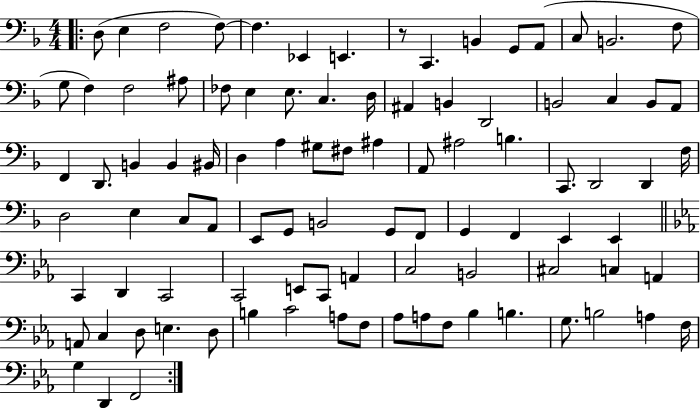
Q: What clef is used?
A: bass